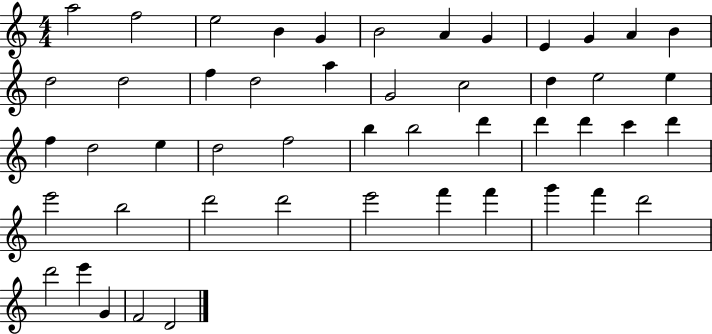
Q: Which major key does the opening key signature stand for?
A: C major